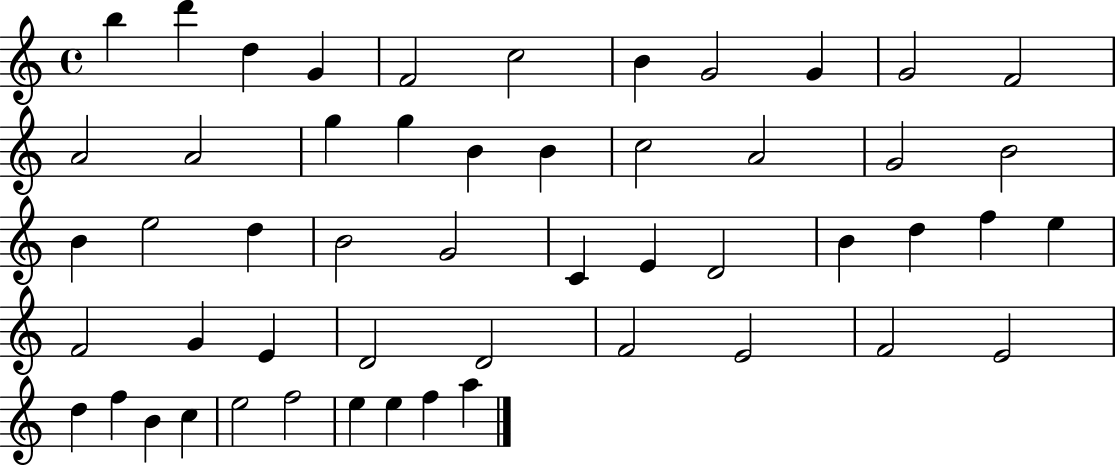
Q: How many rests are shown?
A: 0